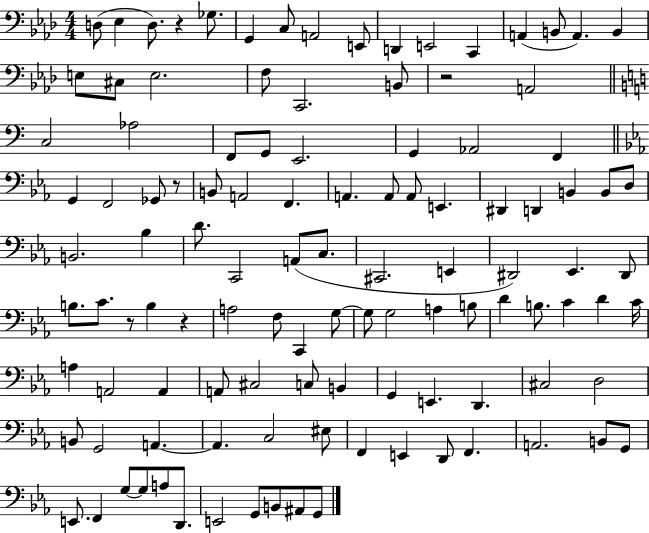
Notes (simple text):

D3/e Eb3/q D3/e. R/q Gb3/e. G2/q C3/e A2/h E2/e D2/q E2/h C2/q A2/q B2/e A2/q. B2/q E3/e C#3/e E3/h. F3/e C2/h. B2/e R/h A2/h C3/h Ab3/h F2/e G2/e E2/h. G2/q Ab2/h F2/q G2/q F2/h Gb2/e R/e B2/e A2/h F2/q. A2/q. A2/e A2/e E2/q. D#2/q D2/q B2/q B2/e D3/e B2/h. Bb3/q D4/e. C2/h A2/e C3/e. C#2/h. E2/q D#2/h Eb2/q. D#2/e B3/e. C4/e. R/e B3/q R/q A3/h F3/e C2/q G3/e G3/e G3/h A3/q B3/e D4/q B3/e. C4/q D4/q C4/s A3/q A2/h A2/q A2/e C#3/h C3/e B2/q G2/q E2/q. D2/q. C#3/h D3/h B2/e G2/h A2/q. A2/q. C3/h E#3/e F2/q E2/q D2/e F2/q. A2/h. B2/e G2/e E2/e. F2/q G3/e G3/e A3/e D2/e. E2/h G2/e B2/e A#2/e G2/e